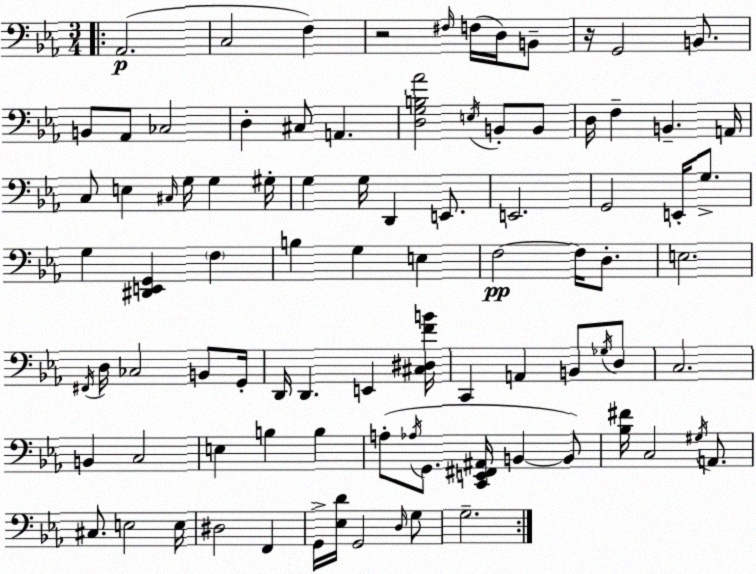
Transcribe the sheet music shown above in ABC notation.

X:1
T:
M:3/4
L:1/8
K:Cm clef=bass
|: (!p!A,,6 | C,4 F,2) | z4 {^F,/2} (=F,/2 D,/2) !tenuto!=B,, | z/2 G,,4 =B,,3/2 |
=B,, A,, _C,4 | .D,2 ^C, =A,,3 | [D,G,=B,A]4 {/=E,/2} .=B,, =B,, | D,/2 !tenuto!F,2 !tenuto!=B,,3 =A,,/2 |
C, =E,2 {^C,/2} G,/2 G,2 .^G,/2 | G,2 G,/2 D,,2 =E,,3/2 | =E,,6 | G,,4 .=E,,/2 !accent!G,3/2 |
G,2 [^D,,=E,,G,,]2 F,2 | =B,2 G,2 =E,2 | !pp!F,4- F,/2 .D,3/2 | =E,6 |
{/^F,,/2} D,/2 _C,4 =B,, .G,,/2 | D,,/2 D,,3 =E,,2 [^C,^D,F=B]/2 | C,,2 =A,,2 =B,, {/_G,/2} D, | C,6 |
=B,,2 C,4 | =E,2 =B,2 =B,2 | (.=A, {/_A,/2} G,,3/2 [C,,=E,,^F,,^A,,]/2 =B,,2- =B,,) | [B,^F]/2 C,4 {/^G,/2} =A,,3/2 |
^C,3/2 =E,4 =E,/2 | ^D,4 F,,2 | !accent!G,,/2 [E,D]/2 G,,4 {D,/2} G, | !tenuto!G,6 :|